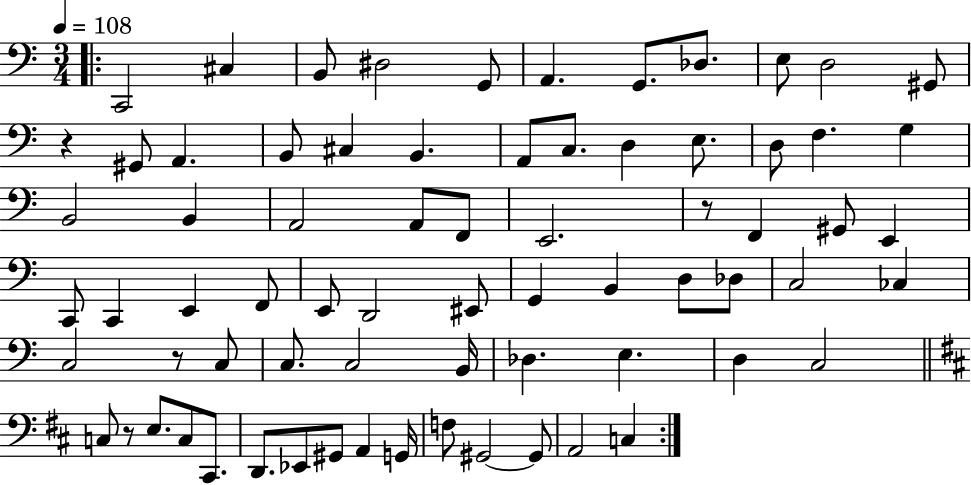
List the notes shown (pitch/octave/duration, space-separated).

C2/h C#3/q B2/e D#3/h G2/e A2/q. G2/e. Db3/e. E3/e D3/h G#2/e R/q G#2/e A2/q. B2/e C#3/q B2/q. A2/e C3/e. D3/q E3/e. D3/e F3/q. G3/q B2/h B2/q A2/h A2/e F2/e E2/h. R/e F2/q G#2/e E2/q C2/e C2/q E2/q F2/e E2/e D2/h E#2/e G2/q B2/q D3/e Db3/e C3/h Cb3/q C3/h R/e C3/e C3/e. C3/h B2/s Db3/q. E3/q. D3/q C3/h C3/e R/e E3/e. C3/e C#2/e. D2/e. Eb2/e G#2/e A2/q G2/s F3/e G#2/h G#2/e A2/h C3/q